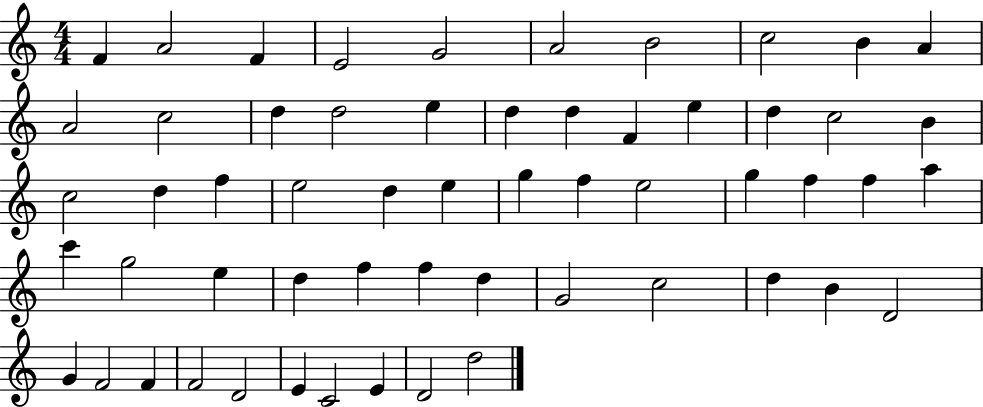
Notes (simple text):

F4/q A4/h F4/q E4/h G4/h A4/h B4/h C5/h B4/q A4/q A4/h C5/h D5/q D5/h E5/q D5/q D5/q F4/q E5/q D5/q C5/h B4/q C5/h D5/q F5/q E5/h D5/q E5/q G5/q F5/q E5/h G5/q F5/q F5/q A5/q C6/q G5/h E5/q D5/q F5/q F5/q D5/q G4/h C5/h D5/q B4/q D4/h G4/q F4/h F4/q F4/h D4/h E4/q C4/h E4/q D4/h D5/h